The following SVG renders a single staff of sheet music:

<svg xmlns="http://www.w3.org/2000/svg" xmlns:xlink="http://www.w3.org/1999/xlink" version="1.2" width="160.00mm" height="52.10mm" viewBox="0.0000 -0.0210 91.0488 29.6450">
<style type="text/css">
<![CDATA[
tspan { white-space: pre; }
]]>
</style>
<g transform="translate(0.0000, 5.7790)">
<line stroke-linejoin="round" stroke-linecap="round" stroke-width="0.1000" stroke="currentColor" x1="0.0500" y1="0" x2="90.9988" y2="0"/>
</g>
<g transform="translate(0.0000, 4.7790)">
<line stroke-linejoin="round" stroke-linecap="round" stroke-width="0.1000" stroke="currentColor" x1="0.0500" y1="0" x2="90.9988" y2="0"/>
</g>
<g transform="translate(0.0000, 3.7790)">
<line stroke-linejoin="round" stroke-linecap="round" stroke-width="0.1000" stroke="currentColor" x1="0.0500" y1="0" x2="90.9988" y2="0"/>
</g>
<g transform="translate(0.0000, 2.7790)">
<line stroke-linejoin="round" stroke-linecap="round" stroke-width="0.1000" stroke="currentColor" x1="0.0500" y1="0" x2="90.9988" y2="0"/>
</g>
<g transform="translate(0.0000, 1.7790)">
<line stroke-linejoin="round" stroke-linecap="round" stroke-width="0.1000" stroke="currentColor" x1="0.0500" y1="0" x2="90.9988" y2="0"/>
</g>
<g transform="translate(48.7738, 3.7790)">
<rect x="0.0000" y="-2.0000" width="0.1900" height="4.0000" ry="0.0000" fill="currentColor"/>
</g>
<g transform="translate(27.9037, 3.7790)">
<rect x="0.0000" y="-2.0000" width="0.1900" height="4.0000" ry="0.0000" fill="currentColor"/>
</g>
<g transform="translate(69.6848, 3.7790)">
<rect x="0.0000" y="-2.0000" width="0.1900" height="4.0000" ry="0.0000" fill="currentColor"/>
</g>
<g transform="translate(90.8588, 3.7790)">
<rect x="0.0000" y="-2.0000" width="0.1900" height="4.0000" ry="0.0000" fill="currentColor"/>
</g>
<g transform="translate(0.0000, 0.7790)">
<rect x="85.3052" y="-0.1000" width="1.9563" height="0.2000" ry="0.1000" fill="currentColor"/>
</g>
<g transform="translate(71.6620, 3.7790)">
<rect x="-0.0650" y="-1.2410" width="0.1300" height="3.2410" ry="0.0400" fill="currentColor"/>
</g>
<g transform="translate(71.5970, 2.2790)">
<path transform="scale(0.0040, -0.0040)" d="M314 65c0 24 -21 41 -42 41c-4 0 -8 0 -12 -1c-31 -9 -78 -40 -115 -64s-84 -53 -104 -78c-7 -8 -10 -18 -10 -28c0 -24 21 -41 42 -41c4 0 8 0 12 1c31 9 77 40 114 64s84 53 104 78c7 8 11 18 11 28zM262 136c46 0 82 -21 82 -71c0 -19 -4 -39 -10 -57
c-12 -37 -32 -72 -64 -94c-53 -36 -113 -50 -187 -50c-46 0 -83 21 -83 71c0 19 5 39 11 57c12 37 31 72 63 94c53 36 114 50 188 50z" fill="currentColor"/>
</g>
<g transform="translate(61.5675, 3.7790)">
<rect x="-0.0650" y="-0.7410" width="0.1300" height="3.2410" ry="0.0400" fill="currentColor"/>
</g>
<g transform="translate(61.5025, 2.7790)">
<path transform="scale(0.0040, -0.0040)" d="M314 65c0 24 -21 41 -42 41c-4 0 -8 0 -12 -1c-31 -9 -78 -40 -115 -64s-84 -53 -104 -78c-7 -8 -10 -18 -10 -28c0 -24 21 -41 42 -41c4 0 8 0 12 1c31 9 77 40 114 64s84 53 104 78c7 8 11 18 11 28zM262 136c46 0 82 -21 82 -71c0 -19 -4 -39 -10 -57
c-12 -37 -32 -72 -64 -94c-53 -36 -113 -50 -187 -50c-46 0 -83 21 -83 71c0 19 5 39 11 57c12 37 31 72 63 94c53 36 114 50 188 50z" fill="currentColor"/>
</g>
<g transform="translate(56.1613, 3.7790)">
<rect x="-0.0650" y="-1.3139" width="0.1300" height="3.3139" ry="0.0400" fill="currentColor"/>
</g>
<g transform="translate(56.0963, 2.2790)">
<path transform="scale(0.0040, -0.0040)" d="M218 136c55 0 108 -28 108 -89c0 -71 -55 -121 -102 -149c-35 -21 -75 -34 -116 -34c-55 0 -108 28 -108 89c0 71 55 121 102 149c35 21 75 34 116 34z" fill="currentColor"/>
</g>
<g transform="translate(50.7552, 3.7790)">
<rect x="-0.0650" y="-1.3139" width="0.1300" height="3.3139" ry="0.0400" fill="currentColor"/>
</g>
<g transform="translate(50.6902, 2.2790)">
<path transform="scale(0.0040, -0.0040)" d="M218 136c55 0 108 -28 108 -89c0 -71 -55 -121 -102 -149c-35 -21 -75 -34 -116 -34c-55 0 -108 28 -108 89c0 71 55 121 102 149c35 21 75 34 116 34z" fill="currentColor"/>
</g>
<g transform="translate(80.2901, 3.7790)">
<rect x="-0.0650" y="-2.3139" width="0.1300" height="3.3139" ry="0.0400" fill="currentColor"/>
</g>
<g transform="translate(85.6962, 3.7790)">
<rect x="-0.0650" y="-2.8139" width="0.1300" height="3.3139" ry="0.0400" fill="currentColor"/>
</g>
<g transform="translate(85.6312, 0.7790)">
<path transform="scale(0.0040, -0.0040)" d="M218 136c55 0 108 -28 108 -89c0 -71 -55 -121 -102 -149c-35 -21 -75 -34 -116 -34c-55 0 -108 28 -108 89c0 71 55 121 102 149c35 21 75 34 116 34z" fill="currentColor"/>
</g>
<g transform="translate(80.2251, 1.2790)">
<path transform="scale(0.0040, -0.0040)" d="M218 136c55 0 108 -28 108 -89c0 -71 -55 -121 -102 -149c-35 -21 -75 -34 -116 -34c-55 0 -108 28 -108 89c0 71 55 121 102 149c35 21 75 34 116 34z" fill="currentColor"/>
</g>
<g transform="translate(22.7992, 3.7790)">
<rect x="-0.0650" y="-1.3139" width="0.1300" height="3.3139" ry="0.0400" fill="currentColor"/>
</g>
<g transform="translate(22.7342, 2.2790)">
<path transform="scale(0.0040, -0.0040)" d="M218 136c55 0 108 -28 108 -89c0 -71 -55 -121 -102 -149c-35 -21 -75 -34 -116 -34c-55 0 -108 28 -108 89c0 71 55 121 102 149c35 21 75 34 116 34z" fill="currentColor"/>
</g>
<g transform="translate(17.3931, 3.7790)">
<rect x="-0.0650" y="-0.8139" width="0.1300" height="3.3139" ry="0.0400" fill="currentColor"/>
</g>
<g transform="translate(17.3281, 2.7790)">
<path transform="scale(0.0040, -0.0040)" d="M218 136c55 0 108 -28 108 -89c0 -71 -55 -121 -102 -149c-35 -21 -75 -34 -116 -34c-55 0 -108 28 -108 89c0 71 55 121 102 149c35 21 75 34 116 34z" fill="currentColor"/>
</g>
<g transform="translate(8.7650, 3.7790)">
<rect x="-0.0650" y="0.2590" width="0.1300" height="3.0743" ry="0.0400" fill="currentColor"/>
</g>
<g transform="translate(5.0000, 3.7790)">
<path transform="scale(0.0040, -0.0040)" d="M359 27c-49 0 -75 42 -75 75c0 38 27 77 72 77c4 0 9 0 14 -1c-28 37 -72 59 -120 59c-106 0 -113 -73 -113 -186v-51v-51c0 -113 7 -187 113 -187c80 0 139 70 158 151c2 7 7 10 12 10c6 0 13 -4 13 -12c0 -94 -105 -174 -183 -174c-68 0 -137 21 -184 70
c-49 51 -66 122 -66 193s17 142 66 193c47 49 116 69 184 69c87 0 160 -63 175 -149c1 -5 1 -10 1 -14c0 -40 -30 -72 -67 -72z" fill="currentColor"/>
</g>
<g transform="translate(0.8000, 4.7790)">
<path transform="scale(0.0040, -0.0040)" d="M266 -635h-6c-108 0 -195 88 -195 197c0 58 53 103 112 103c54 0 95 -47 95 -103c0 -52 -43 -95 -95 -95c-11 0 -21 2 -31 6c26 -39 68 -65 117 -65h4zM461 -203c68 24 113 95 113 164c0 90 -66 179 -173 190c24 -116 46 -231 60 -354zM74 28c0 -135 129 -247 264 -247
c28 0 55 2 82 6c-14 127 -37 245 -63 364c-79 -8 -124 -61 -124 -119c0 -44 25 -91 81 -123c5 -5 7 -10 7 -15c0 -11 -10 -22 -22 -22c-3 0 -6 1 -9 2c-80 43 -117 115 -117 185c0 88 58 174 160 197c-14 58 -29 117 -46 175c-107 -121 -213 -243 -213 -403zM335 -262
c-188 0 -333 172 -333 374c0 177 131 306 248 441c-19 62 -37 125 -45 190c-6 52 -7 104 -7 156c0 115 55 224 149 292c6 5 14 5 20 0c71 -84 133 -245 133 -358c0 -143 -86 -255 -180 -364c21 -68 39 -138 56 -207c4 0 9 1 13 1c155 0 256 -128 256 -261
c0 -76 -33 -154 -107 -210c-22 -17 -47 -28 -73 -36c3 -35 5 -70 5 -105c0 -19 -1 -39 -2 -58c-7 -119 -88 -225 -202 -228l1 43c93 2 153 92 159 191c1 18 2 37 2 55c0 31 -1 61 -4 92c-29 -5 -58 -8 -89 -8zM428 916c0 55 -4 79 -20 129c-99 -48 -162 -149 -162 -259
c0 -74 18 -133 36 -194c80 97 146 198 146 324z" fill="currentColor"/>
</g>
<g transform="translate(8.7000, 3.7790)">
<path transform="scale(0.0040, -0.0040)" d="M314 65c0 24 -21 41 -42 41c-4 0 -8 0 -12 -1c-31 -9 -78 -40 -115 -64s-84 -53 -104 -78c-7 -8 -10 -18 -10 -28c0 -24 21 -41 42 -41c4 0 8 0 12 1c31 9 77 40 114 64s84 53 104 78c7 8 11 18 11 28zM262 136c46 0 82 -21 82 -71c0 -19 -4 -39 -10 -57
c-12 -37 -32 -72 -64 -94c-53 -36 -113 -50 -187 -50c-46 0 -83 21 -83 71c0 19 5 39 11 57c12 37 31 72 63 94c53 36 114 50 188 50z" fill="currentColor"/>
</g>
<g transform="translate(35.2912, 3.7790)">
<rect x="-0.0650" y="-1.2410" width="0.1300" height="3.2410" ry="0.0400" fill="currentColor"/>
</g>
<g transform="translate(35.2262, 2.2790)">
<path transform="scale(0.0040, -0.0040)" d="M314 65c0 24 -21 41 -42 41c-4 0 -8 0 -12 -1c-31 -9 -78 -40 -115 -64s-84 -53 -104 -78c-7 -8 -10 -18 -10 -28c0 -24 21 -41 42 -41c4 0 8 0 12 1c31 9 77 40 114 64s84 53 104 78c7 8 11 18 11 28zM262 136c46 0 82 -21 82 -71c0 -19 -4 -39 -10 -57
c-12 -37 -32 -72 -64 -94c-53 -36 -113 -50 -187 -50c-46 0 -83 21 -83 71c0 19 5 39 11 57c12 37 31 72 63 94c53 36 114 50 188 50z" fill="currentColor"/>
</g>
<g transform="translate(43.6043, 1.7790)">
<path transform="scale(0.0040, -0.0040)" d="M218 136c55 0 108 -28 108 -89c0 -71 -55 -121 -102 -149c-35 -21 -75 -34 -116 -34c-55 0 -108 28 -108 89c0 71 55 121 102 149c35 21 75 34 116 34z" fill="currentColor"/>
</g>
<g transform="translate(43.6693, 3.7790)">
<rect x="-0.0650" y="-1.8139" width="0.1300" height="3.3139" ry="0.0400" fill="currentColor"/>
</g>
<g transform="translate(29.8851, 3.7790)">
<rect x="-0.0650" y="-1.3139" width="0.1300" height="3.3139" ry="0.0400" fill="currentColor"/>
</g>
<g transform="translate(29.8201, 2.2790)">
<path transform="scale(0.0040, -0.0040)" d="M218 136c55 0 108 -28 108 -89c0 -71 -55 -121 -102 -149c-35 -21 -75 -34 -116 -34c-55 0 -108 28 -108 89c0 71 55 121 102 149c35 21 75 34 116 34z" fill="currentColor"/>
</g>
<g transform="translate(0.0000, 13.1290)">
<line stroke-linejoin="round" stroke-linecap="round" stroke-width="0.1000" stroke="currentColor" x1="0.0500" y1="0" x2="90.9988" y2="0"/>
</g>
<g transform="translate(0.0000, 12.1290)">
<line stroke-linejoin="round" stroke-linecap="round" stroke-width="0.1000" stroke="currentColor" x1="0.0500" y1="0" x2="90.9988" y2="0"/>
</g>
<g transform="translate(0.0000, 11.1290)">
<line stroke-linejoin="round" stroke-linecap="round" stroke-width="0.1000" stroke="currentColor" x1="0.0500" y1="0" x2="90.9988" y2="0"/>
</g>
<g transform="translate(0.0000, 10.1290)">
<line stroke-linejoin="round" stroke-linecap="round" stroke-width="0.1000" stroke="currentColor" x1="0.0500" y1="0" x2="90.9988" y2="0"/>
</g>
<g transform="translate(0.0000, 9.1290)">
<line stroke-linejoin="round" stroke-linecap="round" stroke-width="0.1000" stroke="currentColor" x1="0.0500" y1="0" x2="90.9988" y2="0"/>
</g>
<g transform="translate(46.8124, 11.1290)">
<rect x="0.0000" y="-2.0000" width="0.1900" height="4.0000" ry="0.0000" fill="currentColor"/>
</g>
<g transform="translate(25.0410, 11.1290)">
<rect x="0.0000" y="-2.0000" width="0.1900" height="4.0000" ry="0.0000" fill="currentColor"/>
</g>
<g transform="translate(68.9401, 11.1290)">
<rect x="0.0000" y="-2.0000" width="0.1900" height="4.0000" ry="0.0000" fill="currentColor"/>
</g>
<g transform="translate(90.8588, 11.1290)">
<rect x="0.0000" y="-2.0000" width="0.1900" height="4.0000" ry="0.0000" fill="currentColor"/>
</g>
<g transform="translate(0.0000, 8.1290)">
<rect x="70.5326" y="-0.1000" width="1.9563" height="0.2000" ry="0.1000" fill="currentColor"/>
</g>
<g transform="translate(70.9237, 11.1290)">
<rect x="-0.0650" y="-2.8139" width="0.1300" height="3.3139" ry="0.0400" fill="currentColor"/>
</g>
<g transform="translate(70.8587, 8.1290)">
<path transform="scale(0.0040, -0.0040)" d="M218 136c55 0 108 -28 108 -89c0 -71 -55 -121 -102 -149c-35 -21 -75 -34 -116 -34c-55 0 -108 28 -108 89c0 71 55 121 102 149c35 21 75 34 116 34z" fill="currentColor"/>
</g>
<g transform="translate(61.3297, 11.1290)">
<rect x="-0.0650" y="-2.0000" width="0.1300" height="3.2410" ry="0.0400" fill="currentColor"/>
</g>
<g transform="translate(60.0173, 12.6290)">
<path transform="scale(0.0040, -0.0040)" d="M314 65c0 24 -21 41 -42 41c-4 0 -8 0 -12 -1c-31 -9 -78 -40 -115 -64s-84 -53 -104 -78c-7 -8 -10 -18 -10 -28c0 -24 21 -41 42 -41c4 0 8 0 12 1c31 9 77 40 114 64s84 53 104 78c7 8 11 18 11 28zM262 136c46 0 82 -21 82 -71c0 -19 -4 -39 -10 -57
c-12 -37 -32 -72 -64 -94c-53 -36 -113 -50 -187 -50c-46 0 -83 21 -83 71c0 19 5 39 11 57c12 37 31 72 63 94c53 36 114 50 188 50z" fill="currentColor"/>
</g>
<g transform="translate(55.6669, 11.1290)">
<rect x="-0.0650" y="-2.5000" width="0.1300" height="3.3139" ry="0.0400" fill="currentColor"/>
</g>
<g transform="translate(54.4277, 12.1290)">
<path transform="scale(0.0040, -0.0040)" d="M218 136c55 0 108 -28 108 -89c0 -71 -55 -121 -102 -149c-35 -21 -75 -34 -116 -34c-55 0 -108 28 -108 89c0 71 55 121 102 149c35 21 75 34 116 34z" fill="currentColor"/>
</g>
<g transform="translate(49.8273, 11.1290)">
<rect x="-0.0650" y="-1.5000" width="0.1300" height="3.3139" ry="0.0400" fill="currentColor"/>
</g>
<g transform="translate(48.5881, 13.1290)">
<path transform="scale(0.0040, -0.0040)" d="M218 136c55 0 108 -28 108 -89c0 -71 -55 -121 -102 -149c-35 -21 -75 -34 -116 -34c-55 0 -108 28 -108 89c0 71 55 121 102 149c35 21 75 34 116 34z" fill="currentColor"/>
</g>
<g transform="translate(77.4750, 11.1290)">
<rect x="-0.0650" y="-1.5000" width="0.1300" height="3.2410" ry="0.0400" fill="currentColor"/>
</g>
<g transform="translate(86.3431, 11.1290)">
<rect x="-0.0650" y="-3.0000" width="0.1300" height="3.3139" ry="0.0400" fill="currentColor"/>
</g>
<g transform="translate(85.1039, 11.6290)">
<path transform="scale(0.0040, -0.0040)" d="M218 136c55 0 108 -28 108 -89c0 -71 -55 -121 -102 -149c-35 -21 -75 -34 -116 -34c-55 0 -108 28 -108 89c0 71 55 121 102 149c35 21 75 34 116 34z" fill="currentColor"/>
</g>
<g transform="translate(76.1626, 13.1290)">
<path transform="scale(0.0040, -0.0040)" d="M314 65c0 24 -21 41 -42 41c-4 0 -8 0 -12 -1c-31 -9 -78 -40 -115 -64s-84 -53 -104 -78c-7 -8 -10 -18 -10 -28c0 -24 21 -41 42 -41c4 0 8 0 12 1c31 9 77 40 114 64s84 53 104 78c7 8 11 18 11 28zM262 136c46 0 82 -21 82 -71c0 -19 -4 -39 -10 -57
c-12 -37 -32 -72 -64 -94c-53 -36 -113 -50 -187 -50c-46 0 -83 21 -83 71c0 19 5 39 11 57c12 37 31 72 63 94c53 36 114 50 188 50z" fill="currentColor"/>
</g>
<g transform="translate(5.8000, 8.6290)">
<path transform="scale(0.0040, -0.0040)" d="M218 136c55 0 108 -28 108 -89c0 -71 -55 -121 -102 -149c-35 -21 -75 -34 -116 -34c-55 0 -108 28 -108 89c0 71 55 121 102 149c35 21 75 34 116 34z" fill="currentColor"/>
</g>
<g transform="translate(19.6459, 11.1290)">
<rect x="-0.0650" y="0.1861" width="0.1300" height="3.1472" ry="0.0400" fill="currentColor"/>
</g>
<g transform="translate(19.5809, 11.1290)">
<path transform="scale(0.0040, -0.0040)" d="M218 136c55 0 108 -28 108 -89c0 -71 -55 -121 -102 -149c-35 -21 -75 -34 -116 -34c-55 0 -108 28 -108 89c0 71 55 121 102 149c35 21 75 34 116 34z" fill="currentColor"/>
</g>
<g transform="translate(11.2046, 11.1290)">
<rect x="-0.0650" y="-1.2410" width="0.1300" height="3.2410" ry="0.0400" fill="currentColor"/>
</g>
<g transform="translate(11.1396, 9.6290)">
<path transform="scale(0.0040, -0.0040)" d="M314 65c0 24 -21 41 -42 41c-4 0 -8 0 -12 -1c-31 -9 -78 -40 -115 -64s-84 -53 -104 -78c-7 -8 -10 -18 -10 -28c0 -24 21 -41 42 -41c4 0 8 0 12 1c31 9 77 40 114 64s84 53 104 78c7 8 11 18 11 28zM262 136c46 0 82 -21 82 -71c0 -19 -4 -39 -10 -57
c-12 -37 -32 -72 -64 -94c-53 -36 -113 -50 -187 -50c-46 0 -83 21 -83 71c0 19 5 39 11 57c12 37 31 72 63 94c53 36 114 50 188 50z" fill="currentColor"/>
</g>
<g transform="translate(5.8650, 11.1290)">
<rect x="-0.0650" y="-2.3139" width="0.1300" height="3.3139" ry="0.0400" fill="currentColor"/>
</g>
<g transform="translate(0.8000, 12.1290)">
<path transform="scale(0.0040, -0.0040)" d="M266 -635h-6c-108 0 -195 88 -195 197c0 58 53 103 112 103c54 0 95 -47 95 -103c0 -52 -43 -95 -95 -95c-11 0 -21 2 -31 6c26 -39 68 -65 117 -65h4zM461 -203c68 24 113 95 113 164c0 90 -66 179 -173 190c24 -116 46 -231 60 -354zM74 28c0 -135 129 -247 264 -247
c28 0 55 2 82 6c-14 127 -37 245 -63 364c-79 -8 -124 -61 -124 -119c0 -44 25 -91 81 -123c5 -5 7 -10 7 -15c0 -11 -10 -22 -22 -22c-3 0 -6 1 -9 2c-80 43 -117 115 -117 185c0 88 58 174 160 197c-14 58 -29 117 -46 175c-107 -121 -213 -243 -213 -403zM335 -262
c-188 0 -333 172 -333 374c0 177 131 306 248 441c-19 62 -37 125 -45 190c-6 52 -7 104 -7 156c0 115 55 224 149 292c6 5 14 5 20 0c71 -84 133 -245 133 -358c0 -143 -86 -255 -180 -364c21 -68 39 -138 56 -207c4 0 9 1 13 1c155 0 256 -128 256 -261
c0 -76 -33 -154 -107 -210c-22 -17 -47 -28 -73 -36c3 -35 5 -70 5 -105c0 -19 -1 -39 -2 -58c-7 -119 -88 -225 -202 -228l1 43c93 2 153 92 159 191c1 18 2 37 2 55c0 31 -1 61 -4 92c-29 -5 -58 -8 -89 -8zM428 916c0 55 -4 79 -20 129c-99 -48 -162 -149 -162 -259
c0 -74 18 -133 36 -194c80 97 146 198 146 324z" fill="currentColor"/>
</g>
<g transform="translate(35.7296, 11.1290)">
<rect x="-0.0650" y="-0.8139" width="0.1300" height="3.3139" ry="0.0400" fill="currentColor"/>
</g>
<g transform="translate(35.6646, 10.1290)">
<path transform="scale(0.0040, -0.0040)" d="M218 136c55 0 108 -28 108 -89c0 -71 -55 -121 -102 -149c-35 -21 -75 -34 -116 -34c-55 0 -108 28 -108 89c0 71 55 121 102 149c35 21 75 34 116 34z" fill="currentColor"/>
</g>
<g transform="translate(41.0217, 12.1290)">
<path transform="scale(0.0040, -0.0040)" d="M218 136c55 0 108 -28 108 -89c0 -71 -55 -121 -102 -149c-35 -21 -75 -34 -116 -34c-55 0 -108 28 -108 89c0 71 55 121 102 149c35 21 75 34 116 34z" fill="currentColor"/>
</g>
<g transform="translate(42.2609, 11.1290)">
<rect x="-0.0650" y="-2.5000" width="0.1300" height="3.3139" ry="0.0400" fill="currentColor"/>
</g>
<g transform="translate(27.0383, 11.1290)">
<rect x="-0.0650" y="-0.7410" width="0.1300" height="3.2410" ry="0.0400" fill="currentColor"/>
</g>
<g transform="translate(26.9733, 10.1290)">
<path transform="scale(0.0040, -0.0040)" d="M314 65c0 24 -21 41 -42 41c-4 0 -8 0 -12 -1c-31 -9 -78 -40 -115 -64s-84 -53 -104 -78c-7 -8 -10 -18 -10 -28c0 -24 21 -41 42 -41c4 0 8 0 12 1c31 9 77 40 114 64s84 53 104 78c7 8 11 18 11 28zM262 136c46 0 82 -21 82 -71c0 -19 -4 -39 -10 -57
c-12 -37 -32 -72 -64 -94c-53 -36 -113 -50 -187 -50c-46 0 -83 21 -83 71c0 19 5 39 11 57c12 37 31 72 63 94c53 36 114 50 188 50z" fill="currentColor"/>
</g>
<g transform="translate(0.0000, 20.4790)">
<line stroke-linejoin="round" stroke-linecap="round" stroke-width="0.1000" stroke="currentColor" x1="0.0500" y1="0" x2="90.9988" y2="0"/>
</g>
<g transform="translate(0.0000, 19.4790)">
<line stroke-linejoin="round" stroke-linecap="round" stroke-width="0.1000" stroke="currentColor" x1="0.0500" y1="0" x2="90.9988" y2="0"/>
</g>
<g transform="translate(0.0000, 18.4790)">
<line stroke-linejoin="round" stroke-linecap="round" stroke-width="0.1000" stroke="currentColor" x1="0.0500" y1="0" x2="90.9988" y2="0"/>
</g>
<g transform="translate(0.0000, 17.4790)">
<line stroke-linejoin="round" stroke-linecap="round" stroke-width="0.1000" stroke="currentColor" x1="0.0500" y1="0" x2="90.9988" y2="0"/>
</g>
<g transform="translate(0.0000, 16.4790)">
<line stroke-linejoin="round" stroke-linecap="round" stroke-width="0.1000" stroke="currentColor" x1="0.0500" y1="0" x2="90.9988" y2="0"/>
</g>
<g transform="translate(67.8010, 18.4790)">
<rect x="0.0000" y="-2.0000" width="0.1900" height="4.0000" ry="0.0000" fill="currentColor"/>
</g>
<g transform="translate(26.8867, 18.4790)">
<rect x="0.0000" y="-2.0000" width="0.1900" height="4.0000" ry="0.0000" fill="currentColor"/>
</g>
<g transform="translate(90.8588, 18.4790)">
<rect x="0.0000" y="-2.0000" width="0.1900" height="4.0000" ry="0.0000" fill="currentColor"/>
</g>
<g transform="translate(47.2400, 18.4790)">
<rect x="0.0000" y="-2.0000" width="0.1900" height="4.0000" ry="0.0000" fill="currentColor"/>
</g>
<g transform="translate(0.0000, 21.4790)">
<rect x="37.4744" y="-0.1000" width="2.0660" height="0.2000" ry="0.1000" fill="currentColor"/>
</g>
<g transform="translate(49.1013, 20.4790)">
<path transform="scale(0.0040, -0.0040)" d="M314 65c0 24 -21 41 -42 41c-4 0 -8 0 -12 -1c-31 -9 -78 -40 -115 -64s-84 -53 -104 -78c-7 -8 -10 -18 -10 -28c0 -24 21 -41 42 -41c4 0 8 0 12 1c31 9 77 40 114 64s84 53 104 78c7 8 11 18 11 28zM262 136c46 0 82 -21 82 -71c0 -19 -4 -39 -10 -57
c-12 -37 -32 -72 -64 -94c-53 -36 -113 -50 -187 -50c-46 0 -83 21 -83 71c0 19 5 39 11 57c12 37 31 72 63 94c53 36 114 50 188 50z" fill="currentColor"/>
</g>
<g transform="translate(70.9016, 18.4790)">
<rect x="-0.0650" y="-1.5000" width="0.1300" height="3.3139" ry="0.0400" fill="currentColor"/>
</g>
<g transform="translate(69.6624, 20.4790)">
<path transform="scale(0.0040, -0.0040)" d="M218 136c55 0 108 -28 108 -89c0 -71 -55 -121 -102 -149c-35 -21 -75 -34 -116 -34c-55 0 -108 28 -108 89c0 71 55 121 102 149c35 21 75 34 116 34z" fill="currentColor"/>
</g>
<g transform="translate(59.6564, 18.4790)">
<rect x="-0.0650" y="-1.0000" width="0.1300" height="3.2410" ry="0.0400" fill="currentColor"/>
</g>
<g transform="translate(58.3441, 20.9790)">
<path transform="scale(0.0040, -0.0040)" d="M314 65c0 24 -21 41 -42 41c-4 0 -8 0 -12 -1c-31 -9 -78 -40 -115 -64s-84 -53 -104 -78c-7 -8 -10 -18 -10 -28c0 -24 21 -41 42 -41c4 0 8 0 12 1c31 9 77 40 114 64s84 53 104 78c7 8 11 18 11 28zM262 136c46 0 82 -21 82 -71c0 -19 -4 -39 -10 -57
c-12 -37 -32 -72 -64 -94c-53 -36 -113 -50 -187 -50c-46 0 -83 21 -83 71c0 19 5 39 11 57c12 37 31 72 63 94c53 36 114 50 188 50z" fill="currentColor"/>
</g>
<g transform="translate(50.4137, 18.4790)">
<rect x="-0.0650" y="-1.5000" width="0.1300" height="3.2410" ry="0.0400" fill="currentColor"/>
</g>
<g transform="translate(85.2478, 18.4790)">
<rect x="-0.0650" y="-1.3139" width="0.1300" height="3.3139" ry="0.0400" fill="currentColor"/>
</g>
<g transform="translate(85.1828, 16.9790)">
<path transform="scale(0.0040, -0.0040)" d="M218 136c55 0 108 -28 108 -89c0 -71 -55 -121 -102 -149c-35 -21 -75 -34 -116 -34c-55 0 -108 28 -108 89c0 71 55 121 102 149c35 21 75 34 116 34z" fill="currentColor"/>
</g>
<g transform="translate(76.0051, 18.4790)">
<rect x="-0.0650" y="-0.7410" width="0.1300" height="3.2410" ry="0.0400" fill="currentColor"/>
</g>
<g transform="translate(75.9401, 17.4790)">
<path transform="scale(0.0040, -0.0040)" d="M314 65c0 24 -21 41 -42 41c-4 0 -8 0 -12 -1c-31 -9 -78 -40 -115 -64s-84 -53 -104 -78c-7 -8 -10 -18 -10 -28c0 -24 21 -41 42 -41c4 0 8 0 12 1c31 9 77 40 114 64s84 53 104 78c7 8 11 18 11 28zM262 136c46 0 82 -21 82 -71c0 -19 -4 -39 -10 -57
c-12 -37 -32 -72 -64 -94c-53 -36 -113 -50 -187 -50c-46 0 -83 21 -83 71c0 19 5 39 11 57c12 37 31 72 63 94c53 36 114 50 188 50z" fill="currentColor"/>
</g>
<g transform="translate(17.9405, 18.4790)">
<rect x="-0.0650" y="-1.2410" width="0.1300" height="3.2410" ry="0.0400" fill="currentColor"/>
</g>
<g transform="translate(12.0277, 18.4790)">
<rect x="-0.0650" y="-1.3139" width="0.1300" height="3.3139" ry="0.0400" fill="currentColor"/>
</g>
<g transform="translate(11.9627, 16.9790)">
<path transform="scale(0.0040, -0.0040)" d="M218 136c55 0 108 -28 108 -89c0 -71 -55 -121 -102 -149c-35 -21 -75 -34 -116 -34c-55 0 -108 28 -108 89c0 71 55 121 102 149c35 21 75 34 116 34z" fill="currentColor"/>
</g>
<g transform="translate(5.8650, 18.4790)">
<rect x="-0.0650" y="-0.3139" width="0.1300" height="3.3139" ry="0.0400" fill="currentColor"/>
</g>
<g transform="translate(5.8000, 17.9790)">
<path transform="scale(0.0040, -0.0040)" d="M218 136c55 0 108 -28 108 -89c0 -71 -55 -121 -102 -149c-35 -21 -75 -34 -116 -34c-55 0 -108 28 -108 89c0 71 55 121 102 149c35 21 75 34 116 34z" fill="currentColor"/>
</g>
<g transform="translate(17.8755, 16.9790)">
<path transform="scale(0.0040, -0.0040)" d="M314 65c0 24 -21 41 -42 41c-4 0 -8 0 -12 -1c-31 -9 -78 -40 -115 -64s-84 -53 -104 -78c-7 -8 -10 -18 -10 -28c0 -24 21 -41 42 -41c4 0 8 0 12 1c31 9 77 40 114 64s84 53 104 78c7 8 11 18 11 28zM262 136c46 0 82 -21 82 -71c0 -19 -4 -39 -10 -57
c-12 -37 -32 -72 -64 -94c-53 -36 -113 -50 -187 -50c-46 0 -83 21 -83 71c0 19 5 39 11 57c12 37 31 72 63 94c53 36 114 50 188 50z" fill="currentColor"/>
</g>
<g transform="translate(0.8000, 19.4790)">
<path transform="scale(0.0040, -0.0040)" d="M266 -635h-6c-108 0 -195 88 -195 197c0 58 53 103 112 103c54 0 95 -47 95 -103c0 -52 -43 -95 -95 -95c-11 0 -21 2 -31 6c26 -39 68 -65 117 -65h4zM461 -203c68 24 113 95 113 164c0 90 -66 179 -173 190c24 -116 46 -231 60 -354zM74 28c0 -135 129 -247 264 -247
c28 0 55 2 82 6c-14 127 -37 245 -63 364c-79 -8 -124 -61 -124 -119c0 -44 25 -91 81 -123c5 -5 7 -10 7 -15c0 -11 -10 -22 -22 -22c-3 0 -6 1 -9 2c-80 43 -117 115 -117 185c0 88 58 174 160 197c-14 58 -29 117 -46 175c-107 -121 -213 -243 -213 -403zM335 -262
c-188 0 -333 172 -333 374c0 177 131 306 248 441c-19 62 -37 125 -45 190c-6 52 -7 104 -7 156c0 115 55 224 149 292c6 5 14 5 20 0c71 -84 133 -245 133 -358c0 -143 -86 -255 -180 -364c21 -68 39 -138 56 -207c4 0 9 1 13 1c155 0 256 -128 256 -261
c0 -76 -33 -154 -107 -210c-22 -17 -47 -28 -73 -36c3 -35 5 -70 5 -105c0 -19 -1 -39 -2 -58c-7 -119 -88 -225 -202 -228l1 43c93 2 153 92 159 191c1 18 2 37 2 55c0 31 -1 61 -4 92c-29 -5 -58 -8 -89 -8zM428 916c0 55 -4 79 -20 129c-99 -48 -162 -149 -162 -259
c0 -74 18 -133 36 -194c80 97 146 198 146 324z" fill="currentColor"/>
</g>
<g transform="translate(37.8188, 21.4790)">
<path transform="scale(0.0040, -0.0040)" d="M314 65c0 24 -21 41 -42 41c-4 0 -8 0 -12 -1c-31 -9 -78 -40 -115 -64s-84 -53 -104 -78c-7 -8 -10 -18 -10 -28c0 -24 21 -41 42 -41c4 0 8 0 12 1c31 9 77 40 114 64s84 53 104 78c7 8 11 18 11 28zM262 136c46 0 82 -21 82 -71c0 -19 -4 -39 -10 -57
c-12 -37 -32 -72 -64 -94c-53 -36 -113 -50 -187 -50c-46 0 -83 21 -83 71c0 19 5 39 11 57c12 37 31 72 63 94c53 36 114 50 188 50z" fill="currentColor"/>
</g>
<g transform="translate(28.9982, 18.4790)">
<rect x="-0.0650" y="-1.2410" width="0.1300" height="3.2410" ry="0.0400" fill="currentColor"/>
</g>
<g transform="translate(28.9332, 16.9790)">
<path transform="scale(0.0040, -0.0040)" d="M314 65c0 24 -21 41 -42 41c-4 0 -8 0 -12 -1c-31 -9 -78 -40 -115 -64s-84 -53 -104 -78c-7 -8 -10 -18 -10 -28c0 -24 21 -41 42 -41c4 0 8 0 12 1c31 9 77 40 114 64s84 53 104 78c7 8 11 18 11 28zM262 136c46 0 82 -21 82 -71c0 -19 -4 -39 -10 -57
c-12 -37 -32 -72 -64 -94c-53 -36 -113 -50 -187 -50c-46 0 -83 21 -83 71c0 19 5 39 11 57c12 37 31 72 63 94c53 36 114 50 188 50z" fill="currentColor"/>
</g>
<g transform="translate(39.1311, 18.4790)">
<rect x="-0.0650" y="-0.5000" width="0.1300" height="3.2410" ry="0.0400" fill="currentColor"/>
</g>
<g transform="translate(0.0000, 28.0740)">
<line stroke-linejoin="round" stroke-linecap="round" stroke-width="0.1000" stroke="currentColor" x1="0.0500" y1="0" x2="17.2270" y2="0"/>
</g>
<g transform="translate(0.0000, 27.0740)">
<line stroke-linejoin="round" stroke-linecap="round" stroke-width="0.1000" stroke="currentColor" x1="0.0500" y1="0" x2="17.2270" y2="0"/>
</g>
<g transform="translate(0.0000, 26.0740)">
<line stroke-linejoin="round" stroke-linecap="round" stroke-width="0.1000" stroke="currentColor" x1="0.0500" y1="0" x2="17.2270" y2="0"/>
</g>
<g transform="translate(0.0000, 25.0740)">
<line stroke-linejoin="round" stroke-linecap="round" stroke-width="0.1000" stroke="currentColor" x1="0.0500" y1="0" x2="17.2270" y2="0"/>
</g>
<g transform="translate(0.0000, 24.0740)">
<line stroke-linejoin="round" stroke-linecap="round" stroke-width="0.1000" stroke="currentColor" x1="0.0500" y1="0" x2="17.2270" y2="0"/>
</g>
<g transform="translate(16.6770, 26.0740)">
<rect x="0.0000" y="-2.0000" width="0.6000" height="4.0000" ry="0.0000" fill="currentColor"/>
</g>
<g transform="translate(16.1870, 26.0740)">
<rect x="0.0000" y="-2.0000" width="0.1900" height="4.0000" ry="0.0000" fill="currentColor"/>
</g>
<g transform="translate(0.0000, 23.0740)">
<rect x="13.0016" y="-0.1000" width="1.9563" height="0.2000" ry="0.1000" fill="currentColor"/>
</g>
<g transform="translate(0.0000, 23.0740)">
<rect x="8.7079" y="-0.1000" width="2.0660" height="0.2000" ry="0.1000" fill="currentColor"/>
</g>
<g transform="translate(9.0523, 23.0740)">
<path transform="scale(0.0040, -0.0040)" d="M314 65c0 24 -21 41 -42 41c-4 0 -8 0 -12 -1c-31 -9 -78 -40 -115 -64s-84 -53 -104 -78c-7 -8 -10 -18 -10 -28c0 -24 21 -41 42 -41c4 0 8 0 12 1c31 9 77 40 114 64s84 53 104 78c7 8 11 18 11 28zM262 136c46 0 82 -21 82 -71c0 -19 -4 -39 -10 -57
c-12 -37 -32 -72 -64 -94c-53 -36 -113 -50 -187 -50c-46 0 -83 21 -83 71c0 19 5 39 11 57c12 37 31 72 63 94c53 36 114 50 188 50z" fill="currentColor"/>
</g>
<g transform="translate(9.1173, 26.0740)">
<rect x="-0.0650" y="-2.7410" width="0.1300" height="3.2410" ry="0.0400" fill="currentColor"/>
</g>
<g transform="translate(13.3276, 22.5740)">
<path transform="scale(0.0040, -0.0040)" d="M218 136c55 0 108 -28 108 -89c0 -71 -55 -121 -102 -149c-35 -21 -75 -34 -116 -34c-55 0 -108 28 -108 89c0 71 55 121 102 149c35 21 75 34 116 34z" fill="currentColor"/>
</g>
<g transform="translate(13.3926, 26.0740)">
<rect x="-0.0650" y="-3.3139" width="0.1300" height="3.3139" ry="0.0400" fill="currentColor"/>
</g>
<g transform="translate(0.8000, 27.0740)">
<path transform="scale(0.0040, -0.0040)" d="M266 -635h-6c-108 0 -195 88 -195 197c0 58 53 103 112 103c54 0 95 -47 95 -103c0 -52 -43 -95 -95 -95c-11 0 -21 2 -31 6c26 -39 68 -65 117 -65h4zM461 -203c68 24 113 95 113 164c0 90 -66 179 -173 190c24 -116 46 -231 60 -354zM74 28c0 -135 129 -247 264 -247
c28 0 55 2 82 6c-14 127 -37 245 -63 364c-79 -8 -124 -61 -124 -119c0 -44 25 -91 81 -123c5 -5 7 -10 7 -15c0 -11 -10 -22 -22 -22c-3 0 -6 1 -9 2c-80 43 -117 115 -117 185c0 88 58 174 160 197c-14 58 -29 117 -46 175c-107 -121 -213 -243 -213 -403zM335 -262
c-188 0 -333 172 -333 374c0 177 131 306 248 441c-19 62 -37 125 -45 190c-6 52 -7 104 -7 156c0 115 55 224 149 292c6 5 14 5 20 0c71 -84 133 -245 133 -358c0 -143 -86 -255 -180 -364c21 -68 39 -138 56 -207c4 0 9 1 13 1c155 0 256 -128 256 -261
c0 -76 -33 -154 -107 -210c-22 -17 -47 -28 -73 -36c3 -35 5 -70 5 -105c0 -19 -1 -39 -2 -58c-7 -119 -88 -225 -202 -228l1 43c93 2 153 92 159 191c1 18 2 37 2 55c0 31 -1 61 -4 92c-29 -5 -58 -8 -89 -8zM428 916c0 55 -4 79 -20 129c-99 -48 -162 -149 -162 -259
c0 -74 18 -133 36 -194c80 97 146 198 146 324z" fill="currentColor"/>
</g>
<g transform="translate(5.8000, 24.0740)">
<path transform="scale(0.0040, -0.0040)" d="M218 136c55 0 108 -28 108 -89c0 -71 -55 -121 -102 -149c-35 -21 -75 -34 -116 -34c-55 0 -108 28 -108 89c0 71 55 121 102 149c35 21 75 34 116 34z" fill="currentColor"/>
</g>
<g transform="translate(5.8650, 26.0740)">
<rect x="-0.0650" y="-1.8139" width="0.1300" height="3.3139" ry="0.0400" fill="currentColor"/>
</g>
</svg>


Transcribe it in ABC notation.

X:1
T:
M:C
L:1/8
K:C
B4 d2 e2 | e2 e4 f2 | e2 e2 d4 | e4 g2 a2 |
g2 e4 B2 | d4 d2 G2 | E2 G2 F4 | a2 E4 A2 |
c2 e2 e4 | e4 C4 | E4 D4 | E2 d4 e2 |
f2 a4 b2 |]